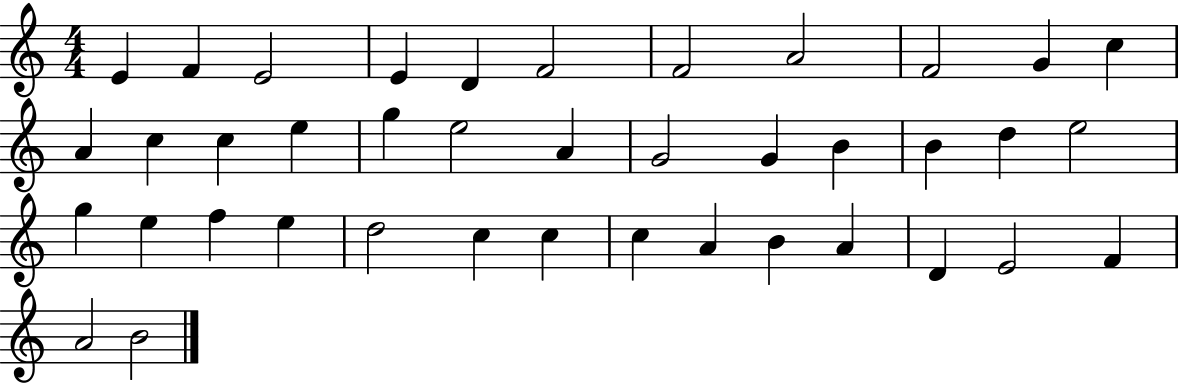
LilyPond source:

{
  \clef treble
  \numericTimeSignature
  \time 4/4
  \key c \major
  e'4 f'4 e'2 | e'4 d'4 f'2 | f'2 a'2 | f'2 g'4 c''4 | \break a'4 c''4 c''4 e''4 | g''4 e''2 a'4 | g'2 g'4 b'4 | b'4 d''4 e''2 | \break g''4 e''4 f''4 e''4 | d''2 c''4 c''4 | c''4 a'4 b'4 a'4 | d'4 e'2 f'4 | \break a'2 b'2 | \bar "|."
}